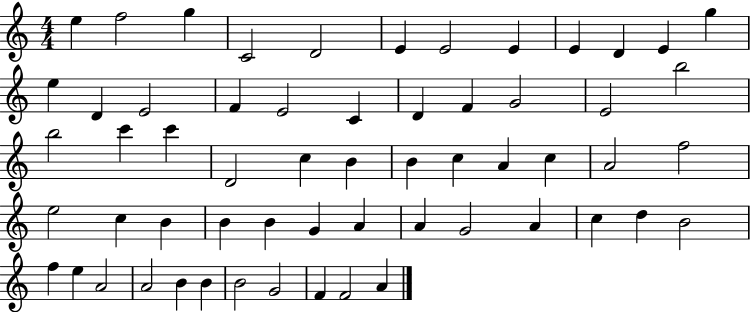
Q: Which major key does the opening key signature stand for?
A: C major